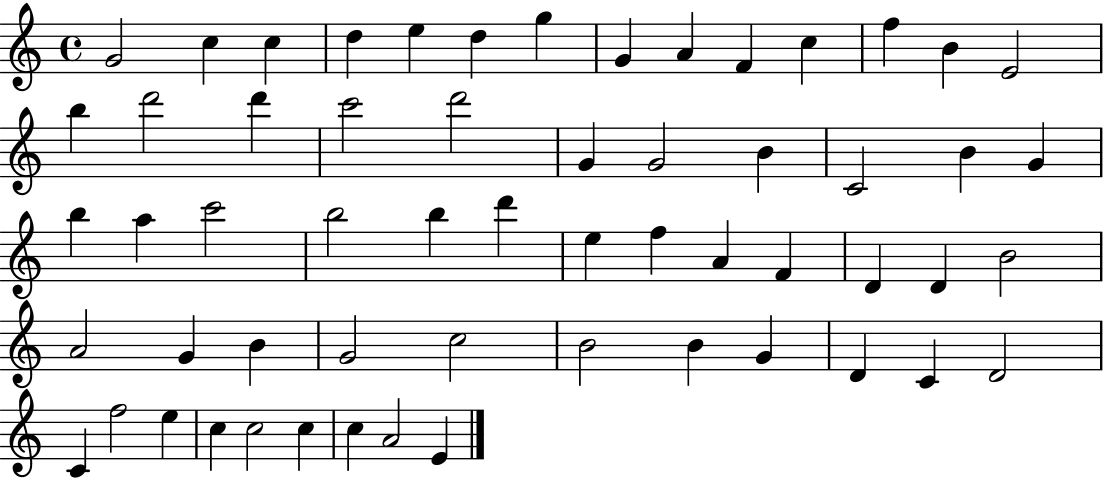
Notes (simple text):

G4/h C5/q C5/q D5/q E5/q D5/q G5/q G4/q A4/q F4/q C5/q F5/q B4/q E4/h B5/q D6/h D6/q C6/h D6/h G4/q G4/h B4/q C4/h B4/q G4/q B5/q A5/q C6/h B5/h B5/q D6/q E5/q F5/q A4/q F4/q D4/q D4/q B4/h A4/h G4/q B4/q G4/h C5/h B4/h B4/q G4/q D4/q C4/q D4/h C4/q F5/h E5/q C5/q C5/h C5/q C5/q A4/h E4/q